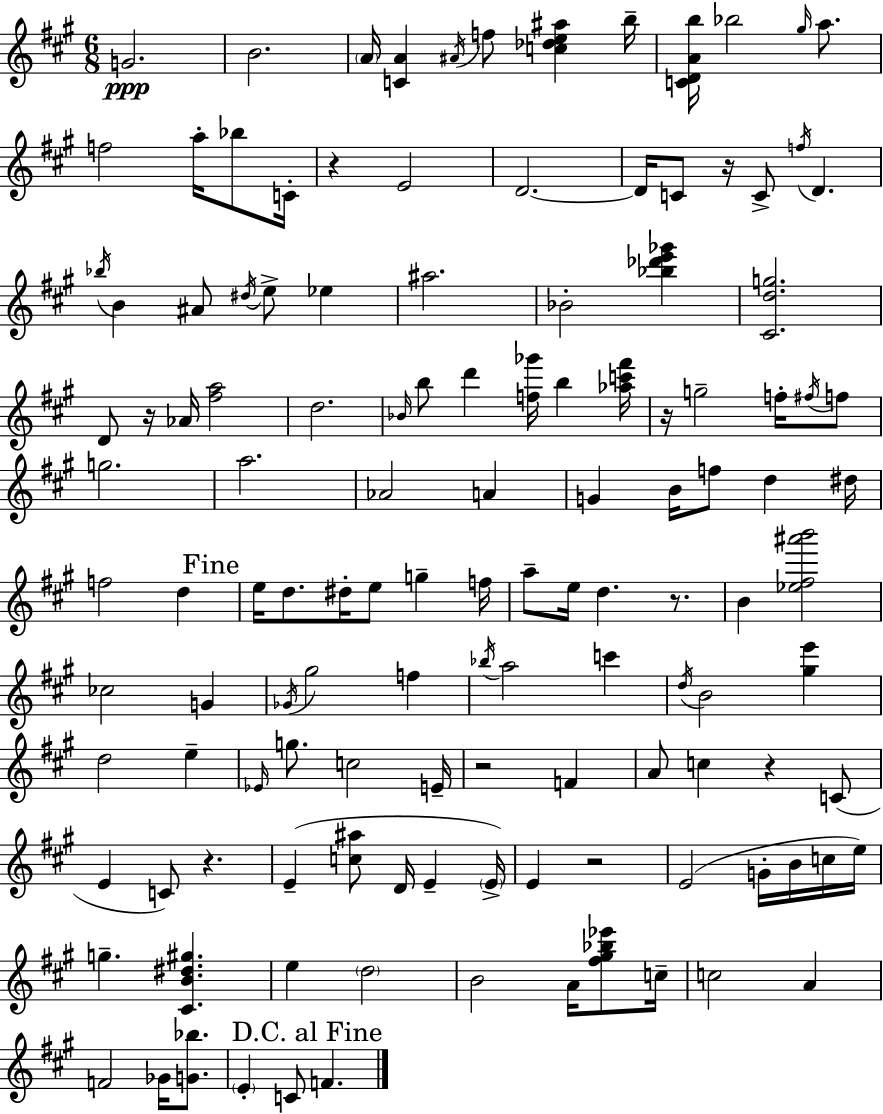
X:1
T:
M:6/8
L:1/8
K:A
!ppp!=G6 | B6 | A/2 [=CA]2 {/^A/2} =f [=c_de^a]2 !tenuto!b/2 | [=CDAb]/2 _b4 {g/2} a3/2 |
=f4 .a/2 _b .=C/2 | z2 E4 | D6- | D/2 =C z/2 !accent!=C {/=f/2} D3 |
{/_b/2} =B2 ^A {/^d/2} !accent!e _e2 | ^a6 | ._B4 [_b_d'e'_g']2 | [Cd=g]6 |
D z/2 _A/2 [f=a]4 | d6 | {_B/2} =b d'2 [=f_g']/2 =b2 [_a=c'^f']/2 | z/2 !tenuto!=g4 .=f/2 {/^f/2} =f |
=g6 | a6 | _A4 =A2 | =G2 B/2 =f d2 ^d/2 |
=f4 d2 "^Fine"| e/2 d3/2 .^d/2 e !tenuto!=g2 =f/2 | !tenuto!a e/2 d3 z3/2 | B2 [_ef^a'b']4 |
_c4 =G2 | {/_G/2} ^g4 =f2 | {/_b/2} a4 =c'2 | {/d/2} B4 [ge']2 |
d4 !tenuto!e2 | {_E/2} =g3/2 =c4 !tenuto!=E/2 | z4 =F2 | A =c2 z2 (=C |
E2 =C) z3 | (!tenuto!E2 [=c^a] D/2 !tenuto!E2 !accent!E/2) | E2 z4 | (E4 .=G/2 B/2 =c/2 e/2) |
!tenuto!=g3 [CB^d^g]3 | e2 d4 | B4 A/2 [fg_b_e'] !tenuto!=c/2 | =c4 A2 |
=F4 _G/2 [=G_b]3/2 | .E2 =C =F3 "^D.C. al Fine"|]